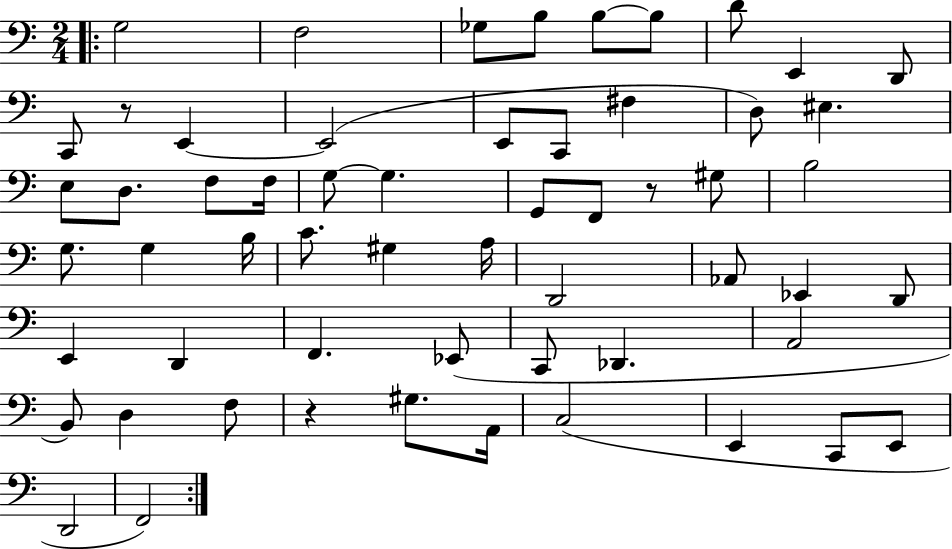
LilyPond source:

{
  \clef bass
  \numericTimeSignature
  \time 2/4
  \key c \major
  \repeat volta 2 { \bar ".|:" g2 | f2 | ges8 b8 b8~ b8 | d'8 e,4 d,8 | \break c,8 r8 e,4~ | e,2( | e,8 c,8 fis4 | d8) eis4. | \break e8 d8. f8 f16 | g8~ g4. | g,8 f,8 r8 gis8 | b2 | \break g8. g4 b16 | c'8. gis4 a16 | d,2 | aes,8 ees,4 d,8 | \break e,4 d,4 | f,4. ees,8( | c,8 des,4. | a,2 | \break b,8) d4 f8 | r4 gis8. a,16 | c2( | e,4 c,8 e,8 | \break d,2 | f,2) | }
}